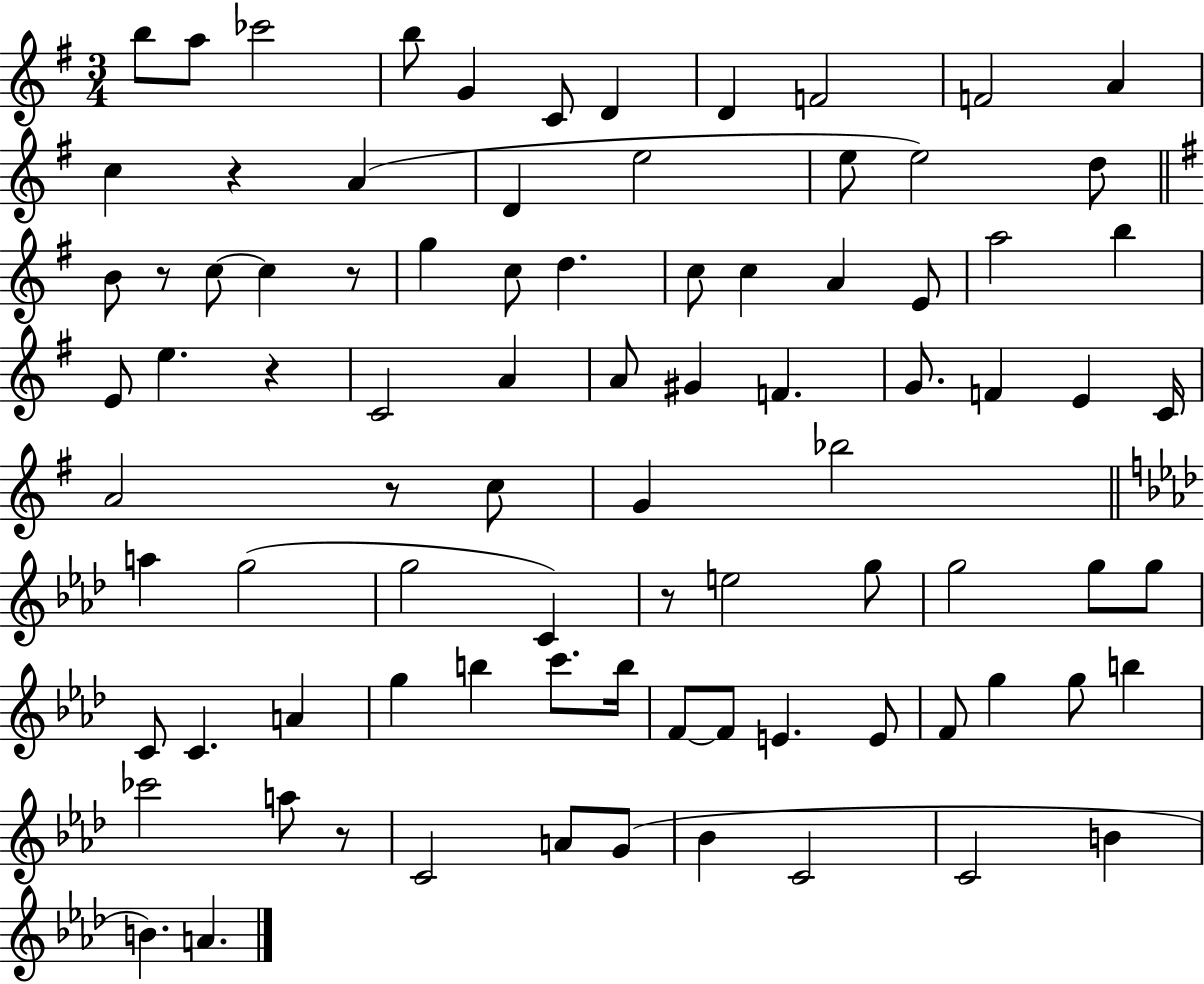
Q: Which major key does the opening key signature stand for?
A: G major